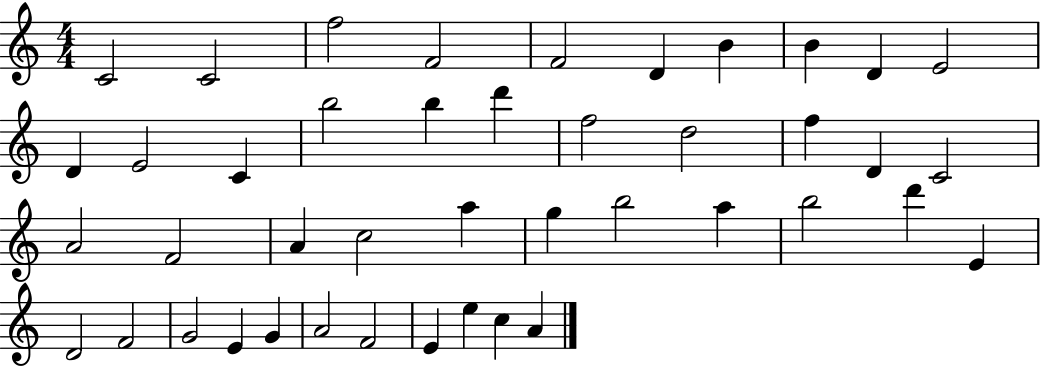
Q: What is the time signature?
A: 4/4